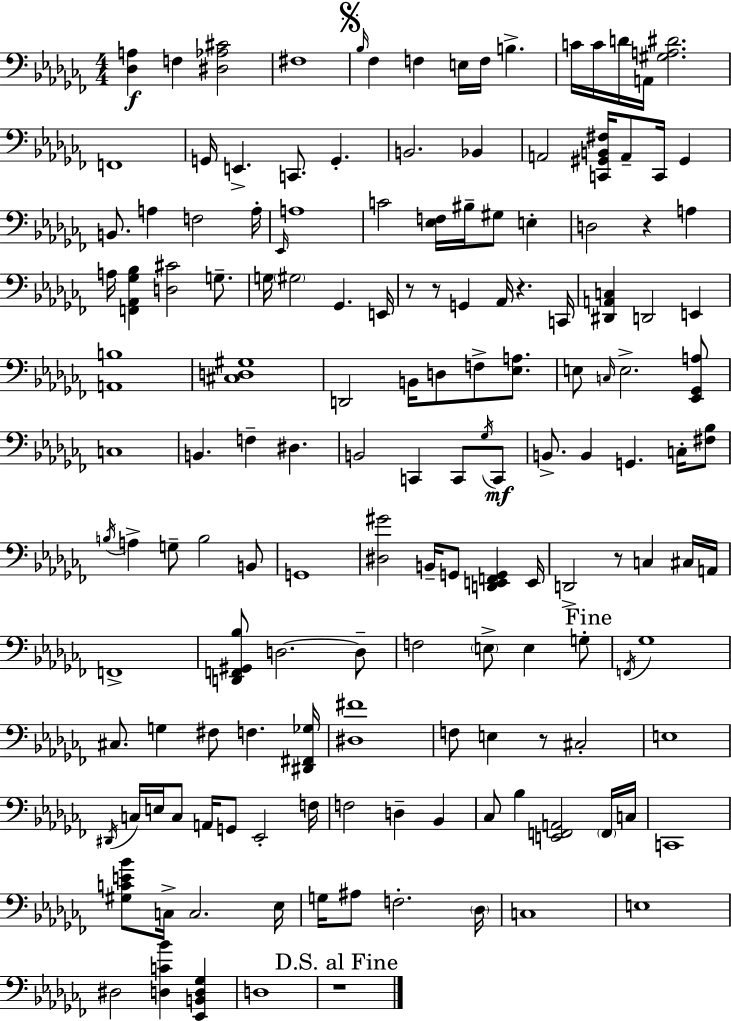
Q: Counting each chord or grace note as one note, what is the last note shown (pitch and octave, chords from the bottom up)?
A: D3